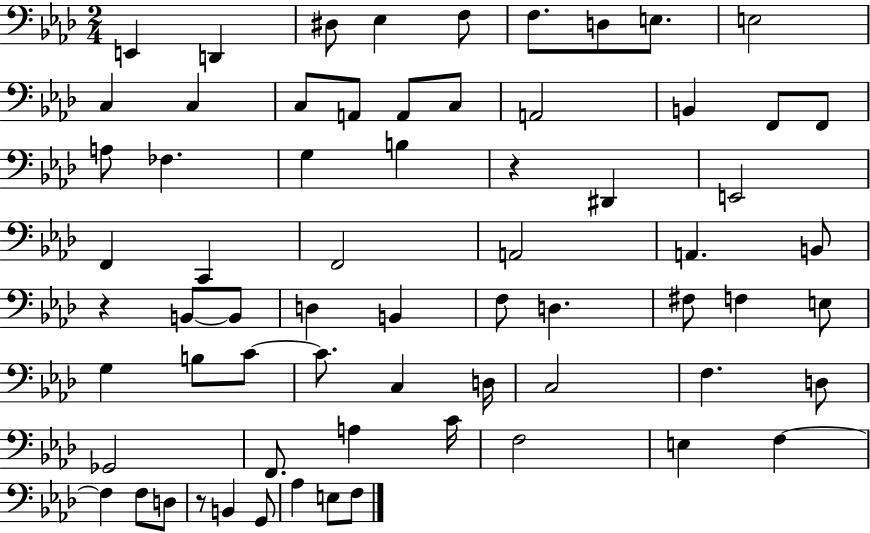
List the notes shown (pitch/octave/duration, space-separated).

E2/q D2/q D#3/e Eb3/q F3/e F3/e. D3/e E3/e. E3/h C3/q C3/q C3/e A2/e A2/e C3/e A2/h B2/q F2/e F2/e A3/e Fb3/q. G3/q B3/q R/q D#2/q E2/h F2/q C2/q F2/h A2/h A2/q. B2/e R/q B2/e B2/e D3/q B2/q F3/e D3/q. F#3/e F3/q E3/e G3/q B3/e C4/e C4/e. C3/q D3/s C3/h F3/q. D3/e Gb2/h F2/e. A3/q C4/s F3/h E3/q F3/q F3/q F3/e D3/e R/e B2/q G2/e Ab3/q E3/e F3/e